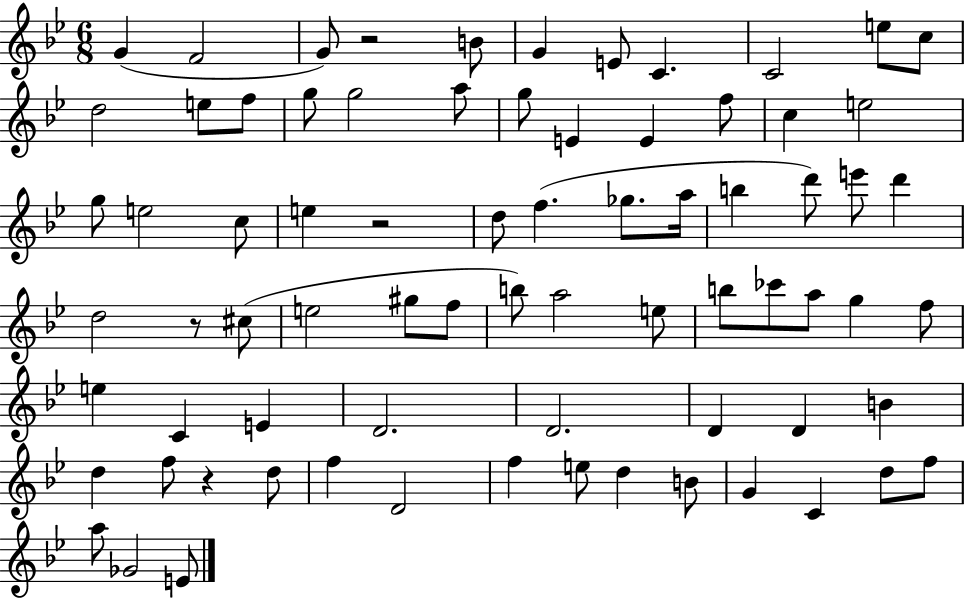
X:1
T:
M:6/8
L:1/8
K:Bb
(G2 F4 | G) z4 =B | G2 =E C3 | C4 =e c |
d4 =e f | g g4 a | g =E2 =E2 f | c2 =e4 |
g =e4 c | =e2 z4 | d (f3 _g3/2 a/2 | =b2 d') =e' d'2 |
d4 z (^c | =e4 ^g f | =b) a4 =e | =b _c' a g2 f |
=e2 C2 =E2 | D6 | D6 | D2 D2 =B2 |
d2 f z2 d | f2 D4 | f2 =e d2 =B | G2 C2 d f |
a _G4 =E |]